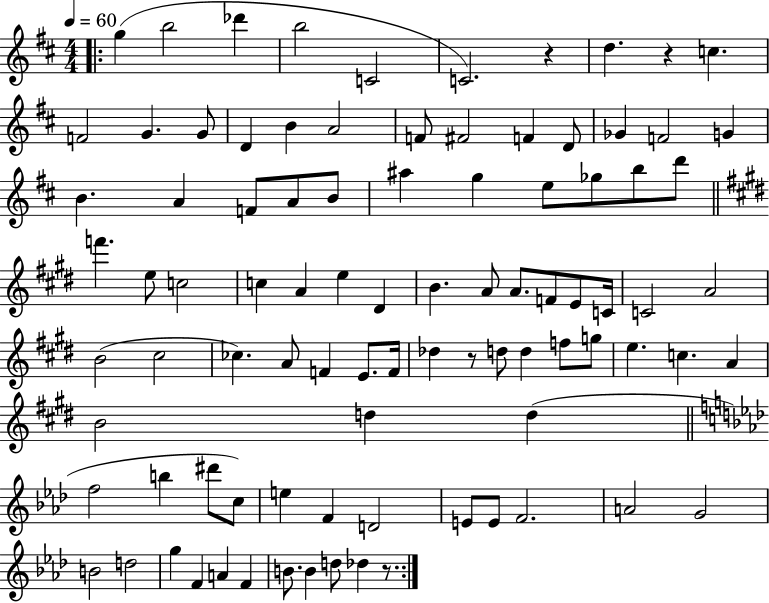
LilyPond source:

{
  \clef treble
  \numericTimeSignature
  \time 4/4
  \key d \major
  \tempo 4 = 60
  \repeat volta 2 { \bar ".|:" g''4( b''2 des'''4 | b''2 c'2 | c'2.) r4 | d''4. r4 c''4. | \break f'2 g'4. g'8 | d'4 b'4 a'2 | f'8 fis'2 f'4 d'8 | ges'4 f'2 g'4 | \break b'4. a'4 f'8 a'8 b'8 | ais''4 g''4 e''8 ges''8 b''8 d'''8 | \bar "||" \break \key e \major f'''4. e''8 c''2 | c''4 a'4 e''4 dis'4 | b'4. a'8 a'8. f'8 e'8 c'16 | c'2 a'2 | \break b'2( cis''2 | ces''4.) a'8 f'4 e'8. f'16 | des''4 r8 d''8 d''4 f''8 g''8 | e''4. c''4. a'4 | \break b'2 d''4 d''4( | \bar "||" \break \key aes \major f''2 b''4 dis'''8 c''8) | e''4 f'4 d'2 | e'8 e'8 f'2. | a'2 g'2 | \break b'2 d''2 | g''4 f'4 a'4 f'4 | b'8. b'4 d''8 des''4 r8. | }
}